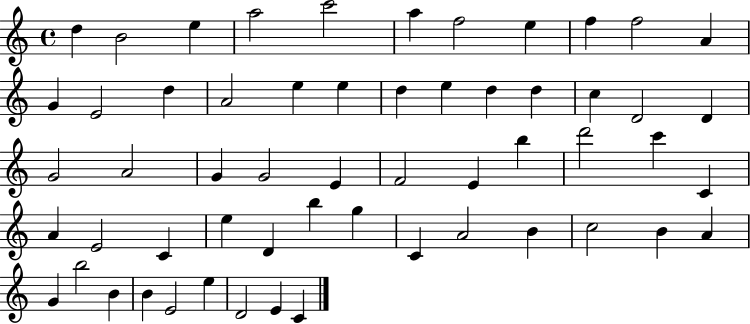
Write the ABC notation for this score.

X:1
T:
M:C
L:1/8
K:C
d2 B4 e2 | a4 c'4 | a2 f4 e2 | f2 f4 A2 |
G2 E4 d2 | A4 e2 e2 | d2 e2 d2 d2 | c2 D4 D2 |
G4 A4 | G2 G4 E2 | F4 E2 b2 | d'4 c'2 C2 |
A2 E4 C2 | e2 D2 b2 g2 | C2 A4 B2 | c4 B2 A2 |
G2 b4 B2 | B2 E4 e2 | D4 E2 C2 |]